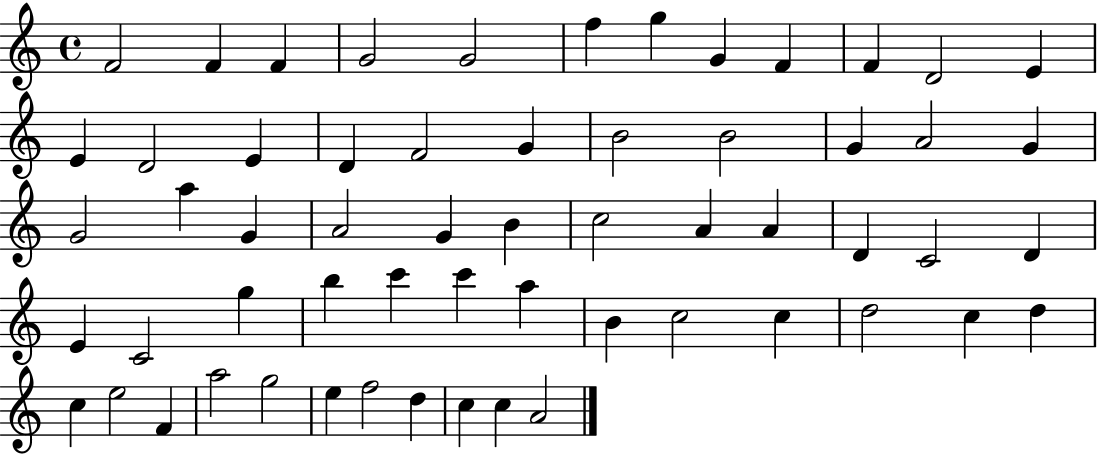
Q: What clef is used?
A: treble